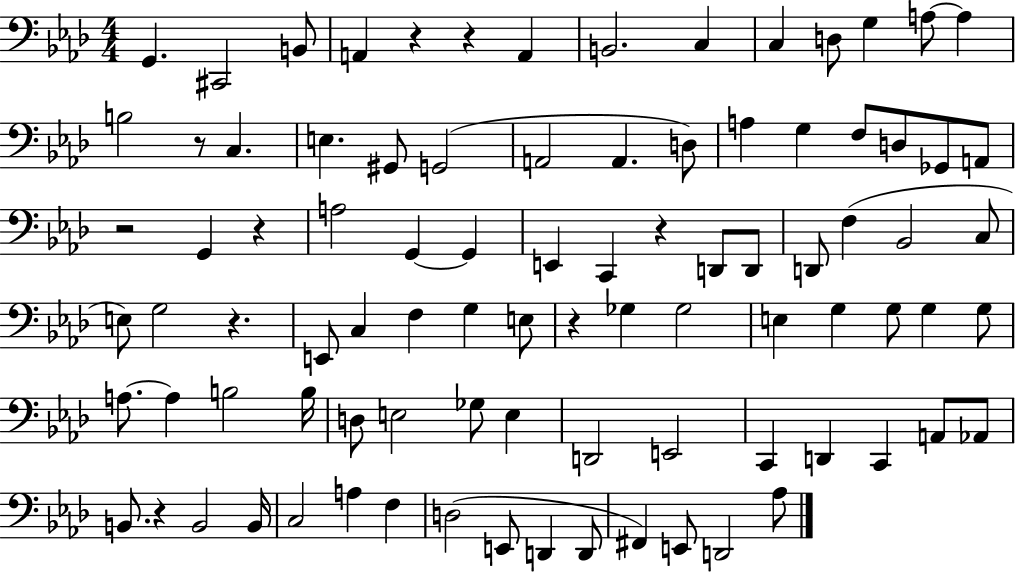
G2/q. C#2/h B2/e A2/q R/q R/q A2/q B2/h. C3/q C3/q D3/e G3/q A3/e A3/q B3/h R/e C3/q. E3/q. G#2/e G2/h A2/h A2/q. D3/e A3/q G3/q F3/e D3/e Gb2/e A2/e R/h G2/q R/q A3/h G2/q G2/q E2/q C2/q R/q D2/e D2/e D2/e F3/q Bb2/h C3/e E3/e G3/h R/q. E2/e C3/q F3/q G3/q E3/e R/q Gb3/q Gb3/h E3/q G3/q G3/e G3/q G3/e A3/e. A3/q B3/h B3/s D3/e E3/h Gb3/e E3/q D2/h E2/h C2/q D2/q C2/q A2/e Ab2/e B2/e. R/q B2/h B2/s C3/h A3/q F3/q D3/h E2/e D2/q D2/e F#2/q E2/e D2/h Ab3/e